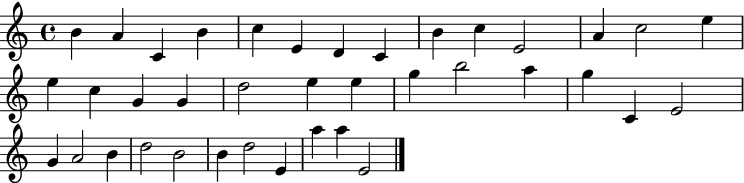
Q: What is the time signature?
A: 4/4